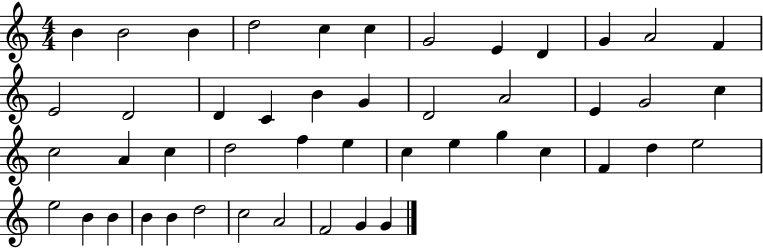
B4/q B4/h B4/q D5/h C5/q C5/q G4/h E4/q D4/q G4/q A4/h F4/q E4/h D4/h D4/q C4/q B4/q G4/q D4/h A4/h E4/q G4/h C5/q C5/h A4/q C5/q D5/h F5/q E5/q C5/q E5/q G5/q C5/q F4/q D5/q E5/h E5/h B4/q B4/q B4/q B4/q D5/h C5/h A4/h F4/h G4/q G4/q